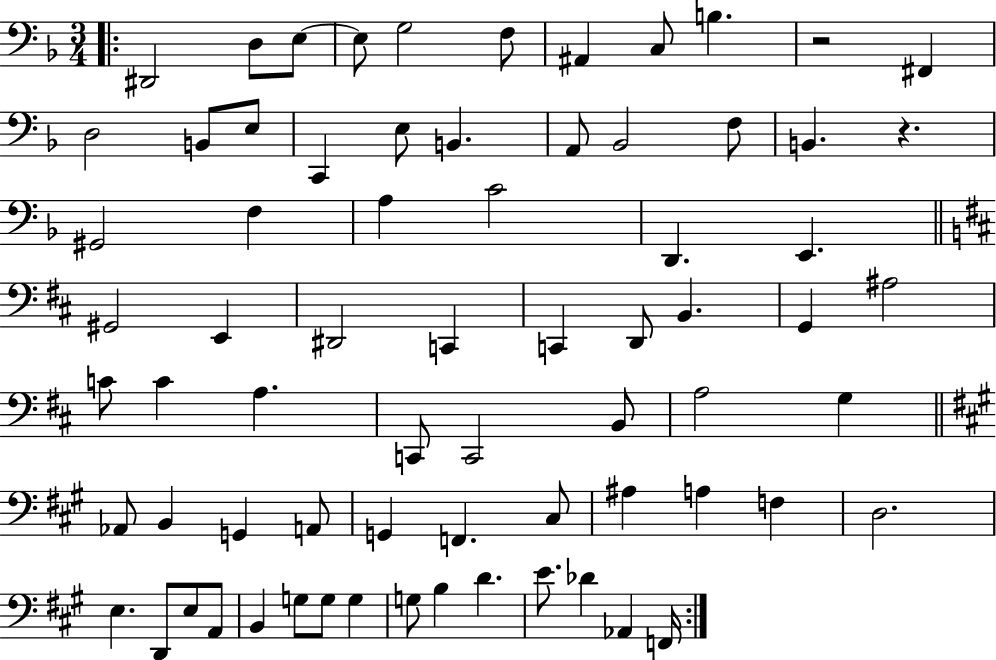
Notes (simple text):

D#2/h D3/e E3/e E3/e G3/h F3/e A#2/q C3/e B3/q. R/h F#2/q D3/h B2/e E3/e C2/q E3/e B2/q. A2/e Bb2/h F3/e B2/q. R/q. G#2/h F3/q A3/q C4/h D2/q. E2/q. G#2/h E2/q D#2/h C2/q C2/q D2/e B2/q. G2/q A#3/h C4/e C4/q A3/q. C2/e C2/h B2/e A3/h G3/q Ab2/e B2/q G2/q A2/e G2/q F2/q. C#3/e A#3/q A3/q F3/q D3/h. E3/q. D2/e E3/e A2/e B2/q G3/e G3/e G3/q G3/e B3/q D4/q. E4/e. Db4/q Ab2/q F2/s